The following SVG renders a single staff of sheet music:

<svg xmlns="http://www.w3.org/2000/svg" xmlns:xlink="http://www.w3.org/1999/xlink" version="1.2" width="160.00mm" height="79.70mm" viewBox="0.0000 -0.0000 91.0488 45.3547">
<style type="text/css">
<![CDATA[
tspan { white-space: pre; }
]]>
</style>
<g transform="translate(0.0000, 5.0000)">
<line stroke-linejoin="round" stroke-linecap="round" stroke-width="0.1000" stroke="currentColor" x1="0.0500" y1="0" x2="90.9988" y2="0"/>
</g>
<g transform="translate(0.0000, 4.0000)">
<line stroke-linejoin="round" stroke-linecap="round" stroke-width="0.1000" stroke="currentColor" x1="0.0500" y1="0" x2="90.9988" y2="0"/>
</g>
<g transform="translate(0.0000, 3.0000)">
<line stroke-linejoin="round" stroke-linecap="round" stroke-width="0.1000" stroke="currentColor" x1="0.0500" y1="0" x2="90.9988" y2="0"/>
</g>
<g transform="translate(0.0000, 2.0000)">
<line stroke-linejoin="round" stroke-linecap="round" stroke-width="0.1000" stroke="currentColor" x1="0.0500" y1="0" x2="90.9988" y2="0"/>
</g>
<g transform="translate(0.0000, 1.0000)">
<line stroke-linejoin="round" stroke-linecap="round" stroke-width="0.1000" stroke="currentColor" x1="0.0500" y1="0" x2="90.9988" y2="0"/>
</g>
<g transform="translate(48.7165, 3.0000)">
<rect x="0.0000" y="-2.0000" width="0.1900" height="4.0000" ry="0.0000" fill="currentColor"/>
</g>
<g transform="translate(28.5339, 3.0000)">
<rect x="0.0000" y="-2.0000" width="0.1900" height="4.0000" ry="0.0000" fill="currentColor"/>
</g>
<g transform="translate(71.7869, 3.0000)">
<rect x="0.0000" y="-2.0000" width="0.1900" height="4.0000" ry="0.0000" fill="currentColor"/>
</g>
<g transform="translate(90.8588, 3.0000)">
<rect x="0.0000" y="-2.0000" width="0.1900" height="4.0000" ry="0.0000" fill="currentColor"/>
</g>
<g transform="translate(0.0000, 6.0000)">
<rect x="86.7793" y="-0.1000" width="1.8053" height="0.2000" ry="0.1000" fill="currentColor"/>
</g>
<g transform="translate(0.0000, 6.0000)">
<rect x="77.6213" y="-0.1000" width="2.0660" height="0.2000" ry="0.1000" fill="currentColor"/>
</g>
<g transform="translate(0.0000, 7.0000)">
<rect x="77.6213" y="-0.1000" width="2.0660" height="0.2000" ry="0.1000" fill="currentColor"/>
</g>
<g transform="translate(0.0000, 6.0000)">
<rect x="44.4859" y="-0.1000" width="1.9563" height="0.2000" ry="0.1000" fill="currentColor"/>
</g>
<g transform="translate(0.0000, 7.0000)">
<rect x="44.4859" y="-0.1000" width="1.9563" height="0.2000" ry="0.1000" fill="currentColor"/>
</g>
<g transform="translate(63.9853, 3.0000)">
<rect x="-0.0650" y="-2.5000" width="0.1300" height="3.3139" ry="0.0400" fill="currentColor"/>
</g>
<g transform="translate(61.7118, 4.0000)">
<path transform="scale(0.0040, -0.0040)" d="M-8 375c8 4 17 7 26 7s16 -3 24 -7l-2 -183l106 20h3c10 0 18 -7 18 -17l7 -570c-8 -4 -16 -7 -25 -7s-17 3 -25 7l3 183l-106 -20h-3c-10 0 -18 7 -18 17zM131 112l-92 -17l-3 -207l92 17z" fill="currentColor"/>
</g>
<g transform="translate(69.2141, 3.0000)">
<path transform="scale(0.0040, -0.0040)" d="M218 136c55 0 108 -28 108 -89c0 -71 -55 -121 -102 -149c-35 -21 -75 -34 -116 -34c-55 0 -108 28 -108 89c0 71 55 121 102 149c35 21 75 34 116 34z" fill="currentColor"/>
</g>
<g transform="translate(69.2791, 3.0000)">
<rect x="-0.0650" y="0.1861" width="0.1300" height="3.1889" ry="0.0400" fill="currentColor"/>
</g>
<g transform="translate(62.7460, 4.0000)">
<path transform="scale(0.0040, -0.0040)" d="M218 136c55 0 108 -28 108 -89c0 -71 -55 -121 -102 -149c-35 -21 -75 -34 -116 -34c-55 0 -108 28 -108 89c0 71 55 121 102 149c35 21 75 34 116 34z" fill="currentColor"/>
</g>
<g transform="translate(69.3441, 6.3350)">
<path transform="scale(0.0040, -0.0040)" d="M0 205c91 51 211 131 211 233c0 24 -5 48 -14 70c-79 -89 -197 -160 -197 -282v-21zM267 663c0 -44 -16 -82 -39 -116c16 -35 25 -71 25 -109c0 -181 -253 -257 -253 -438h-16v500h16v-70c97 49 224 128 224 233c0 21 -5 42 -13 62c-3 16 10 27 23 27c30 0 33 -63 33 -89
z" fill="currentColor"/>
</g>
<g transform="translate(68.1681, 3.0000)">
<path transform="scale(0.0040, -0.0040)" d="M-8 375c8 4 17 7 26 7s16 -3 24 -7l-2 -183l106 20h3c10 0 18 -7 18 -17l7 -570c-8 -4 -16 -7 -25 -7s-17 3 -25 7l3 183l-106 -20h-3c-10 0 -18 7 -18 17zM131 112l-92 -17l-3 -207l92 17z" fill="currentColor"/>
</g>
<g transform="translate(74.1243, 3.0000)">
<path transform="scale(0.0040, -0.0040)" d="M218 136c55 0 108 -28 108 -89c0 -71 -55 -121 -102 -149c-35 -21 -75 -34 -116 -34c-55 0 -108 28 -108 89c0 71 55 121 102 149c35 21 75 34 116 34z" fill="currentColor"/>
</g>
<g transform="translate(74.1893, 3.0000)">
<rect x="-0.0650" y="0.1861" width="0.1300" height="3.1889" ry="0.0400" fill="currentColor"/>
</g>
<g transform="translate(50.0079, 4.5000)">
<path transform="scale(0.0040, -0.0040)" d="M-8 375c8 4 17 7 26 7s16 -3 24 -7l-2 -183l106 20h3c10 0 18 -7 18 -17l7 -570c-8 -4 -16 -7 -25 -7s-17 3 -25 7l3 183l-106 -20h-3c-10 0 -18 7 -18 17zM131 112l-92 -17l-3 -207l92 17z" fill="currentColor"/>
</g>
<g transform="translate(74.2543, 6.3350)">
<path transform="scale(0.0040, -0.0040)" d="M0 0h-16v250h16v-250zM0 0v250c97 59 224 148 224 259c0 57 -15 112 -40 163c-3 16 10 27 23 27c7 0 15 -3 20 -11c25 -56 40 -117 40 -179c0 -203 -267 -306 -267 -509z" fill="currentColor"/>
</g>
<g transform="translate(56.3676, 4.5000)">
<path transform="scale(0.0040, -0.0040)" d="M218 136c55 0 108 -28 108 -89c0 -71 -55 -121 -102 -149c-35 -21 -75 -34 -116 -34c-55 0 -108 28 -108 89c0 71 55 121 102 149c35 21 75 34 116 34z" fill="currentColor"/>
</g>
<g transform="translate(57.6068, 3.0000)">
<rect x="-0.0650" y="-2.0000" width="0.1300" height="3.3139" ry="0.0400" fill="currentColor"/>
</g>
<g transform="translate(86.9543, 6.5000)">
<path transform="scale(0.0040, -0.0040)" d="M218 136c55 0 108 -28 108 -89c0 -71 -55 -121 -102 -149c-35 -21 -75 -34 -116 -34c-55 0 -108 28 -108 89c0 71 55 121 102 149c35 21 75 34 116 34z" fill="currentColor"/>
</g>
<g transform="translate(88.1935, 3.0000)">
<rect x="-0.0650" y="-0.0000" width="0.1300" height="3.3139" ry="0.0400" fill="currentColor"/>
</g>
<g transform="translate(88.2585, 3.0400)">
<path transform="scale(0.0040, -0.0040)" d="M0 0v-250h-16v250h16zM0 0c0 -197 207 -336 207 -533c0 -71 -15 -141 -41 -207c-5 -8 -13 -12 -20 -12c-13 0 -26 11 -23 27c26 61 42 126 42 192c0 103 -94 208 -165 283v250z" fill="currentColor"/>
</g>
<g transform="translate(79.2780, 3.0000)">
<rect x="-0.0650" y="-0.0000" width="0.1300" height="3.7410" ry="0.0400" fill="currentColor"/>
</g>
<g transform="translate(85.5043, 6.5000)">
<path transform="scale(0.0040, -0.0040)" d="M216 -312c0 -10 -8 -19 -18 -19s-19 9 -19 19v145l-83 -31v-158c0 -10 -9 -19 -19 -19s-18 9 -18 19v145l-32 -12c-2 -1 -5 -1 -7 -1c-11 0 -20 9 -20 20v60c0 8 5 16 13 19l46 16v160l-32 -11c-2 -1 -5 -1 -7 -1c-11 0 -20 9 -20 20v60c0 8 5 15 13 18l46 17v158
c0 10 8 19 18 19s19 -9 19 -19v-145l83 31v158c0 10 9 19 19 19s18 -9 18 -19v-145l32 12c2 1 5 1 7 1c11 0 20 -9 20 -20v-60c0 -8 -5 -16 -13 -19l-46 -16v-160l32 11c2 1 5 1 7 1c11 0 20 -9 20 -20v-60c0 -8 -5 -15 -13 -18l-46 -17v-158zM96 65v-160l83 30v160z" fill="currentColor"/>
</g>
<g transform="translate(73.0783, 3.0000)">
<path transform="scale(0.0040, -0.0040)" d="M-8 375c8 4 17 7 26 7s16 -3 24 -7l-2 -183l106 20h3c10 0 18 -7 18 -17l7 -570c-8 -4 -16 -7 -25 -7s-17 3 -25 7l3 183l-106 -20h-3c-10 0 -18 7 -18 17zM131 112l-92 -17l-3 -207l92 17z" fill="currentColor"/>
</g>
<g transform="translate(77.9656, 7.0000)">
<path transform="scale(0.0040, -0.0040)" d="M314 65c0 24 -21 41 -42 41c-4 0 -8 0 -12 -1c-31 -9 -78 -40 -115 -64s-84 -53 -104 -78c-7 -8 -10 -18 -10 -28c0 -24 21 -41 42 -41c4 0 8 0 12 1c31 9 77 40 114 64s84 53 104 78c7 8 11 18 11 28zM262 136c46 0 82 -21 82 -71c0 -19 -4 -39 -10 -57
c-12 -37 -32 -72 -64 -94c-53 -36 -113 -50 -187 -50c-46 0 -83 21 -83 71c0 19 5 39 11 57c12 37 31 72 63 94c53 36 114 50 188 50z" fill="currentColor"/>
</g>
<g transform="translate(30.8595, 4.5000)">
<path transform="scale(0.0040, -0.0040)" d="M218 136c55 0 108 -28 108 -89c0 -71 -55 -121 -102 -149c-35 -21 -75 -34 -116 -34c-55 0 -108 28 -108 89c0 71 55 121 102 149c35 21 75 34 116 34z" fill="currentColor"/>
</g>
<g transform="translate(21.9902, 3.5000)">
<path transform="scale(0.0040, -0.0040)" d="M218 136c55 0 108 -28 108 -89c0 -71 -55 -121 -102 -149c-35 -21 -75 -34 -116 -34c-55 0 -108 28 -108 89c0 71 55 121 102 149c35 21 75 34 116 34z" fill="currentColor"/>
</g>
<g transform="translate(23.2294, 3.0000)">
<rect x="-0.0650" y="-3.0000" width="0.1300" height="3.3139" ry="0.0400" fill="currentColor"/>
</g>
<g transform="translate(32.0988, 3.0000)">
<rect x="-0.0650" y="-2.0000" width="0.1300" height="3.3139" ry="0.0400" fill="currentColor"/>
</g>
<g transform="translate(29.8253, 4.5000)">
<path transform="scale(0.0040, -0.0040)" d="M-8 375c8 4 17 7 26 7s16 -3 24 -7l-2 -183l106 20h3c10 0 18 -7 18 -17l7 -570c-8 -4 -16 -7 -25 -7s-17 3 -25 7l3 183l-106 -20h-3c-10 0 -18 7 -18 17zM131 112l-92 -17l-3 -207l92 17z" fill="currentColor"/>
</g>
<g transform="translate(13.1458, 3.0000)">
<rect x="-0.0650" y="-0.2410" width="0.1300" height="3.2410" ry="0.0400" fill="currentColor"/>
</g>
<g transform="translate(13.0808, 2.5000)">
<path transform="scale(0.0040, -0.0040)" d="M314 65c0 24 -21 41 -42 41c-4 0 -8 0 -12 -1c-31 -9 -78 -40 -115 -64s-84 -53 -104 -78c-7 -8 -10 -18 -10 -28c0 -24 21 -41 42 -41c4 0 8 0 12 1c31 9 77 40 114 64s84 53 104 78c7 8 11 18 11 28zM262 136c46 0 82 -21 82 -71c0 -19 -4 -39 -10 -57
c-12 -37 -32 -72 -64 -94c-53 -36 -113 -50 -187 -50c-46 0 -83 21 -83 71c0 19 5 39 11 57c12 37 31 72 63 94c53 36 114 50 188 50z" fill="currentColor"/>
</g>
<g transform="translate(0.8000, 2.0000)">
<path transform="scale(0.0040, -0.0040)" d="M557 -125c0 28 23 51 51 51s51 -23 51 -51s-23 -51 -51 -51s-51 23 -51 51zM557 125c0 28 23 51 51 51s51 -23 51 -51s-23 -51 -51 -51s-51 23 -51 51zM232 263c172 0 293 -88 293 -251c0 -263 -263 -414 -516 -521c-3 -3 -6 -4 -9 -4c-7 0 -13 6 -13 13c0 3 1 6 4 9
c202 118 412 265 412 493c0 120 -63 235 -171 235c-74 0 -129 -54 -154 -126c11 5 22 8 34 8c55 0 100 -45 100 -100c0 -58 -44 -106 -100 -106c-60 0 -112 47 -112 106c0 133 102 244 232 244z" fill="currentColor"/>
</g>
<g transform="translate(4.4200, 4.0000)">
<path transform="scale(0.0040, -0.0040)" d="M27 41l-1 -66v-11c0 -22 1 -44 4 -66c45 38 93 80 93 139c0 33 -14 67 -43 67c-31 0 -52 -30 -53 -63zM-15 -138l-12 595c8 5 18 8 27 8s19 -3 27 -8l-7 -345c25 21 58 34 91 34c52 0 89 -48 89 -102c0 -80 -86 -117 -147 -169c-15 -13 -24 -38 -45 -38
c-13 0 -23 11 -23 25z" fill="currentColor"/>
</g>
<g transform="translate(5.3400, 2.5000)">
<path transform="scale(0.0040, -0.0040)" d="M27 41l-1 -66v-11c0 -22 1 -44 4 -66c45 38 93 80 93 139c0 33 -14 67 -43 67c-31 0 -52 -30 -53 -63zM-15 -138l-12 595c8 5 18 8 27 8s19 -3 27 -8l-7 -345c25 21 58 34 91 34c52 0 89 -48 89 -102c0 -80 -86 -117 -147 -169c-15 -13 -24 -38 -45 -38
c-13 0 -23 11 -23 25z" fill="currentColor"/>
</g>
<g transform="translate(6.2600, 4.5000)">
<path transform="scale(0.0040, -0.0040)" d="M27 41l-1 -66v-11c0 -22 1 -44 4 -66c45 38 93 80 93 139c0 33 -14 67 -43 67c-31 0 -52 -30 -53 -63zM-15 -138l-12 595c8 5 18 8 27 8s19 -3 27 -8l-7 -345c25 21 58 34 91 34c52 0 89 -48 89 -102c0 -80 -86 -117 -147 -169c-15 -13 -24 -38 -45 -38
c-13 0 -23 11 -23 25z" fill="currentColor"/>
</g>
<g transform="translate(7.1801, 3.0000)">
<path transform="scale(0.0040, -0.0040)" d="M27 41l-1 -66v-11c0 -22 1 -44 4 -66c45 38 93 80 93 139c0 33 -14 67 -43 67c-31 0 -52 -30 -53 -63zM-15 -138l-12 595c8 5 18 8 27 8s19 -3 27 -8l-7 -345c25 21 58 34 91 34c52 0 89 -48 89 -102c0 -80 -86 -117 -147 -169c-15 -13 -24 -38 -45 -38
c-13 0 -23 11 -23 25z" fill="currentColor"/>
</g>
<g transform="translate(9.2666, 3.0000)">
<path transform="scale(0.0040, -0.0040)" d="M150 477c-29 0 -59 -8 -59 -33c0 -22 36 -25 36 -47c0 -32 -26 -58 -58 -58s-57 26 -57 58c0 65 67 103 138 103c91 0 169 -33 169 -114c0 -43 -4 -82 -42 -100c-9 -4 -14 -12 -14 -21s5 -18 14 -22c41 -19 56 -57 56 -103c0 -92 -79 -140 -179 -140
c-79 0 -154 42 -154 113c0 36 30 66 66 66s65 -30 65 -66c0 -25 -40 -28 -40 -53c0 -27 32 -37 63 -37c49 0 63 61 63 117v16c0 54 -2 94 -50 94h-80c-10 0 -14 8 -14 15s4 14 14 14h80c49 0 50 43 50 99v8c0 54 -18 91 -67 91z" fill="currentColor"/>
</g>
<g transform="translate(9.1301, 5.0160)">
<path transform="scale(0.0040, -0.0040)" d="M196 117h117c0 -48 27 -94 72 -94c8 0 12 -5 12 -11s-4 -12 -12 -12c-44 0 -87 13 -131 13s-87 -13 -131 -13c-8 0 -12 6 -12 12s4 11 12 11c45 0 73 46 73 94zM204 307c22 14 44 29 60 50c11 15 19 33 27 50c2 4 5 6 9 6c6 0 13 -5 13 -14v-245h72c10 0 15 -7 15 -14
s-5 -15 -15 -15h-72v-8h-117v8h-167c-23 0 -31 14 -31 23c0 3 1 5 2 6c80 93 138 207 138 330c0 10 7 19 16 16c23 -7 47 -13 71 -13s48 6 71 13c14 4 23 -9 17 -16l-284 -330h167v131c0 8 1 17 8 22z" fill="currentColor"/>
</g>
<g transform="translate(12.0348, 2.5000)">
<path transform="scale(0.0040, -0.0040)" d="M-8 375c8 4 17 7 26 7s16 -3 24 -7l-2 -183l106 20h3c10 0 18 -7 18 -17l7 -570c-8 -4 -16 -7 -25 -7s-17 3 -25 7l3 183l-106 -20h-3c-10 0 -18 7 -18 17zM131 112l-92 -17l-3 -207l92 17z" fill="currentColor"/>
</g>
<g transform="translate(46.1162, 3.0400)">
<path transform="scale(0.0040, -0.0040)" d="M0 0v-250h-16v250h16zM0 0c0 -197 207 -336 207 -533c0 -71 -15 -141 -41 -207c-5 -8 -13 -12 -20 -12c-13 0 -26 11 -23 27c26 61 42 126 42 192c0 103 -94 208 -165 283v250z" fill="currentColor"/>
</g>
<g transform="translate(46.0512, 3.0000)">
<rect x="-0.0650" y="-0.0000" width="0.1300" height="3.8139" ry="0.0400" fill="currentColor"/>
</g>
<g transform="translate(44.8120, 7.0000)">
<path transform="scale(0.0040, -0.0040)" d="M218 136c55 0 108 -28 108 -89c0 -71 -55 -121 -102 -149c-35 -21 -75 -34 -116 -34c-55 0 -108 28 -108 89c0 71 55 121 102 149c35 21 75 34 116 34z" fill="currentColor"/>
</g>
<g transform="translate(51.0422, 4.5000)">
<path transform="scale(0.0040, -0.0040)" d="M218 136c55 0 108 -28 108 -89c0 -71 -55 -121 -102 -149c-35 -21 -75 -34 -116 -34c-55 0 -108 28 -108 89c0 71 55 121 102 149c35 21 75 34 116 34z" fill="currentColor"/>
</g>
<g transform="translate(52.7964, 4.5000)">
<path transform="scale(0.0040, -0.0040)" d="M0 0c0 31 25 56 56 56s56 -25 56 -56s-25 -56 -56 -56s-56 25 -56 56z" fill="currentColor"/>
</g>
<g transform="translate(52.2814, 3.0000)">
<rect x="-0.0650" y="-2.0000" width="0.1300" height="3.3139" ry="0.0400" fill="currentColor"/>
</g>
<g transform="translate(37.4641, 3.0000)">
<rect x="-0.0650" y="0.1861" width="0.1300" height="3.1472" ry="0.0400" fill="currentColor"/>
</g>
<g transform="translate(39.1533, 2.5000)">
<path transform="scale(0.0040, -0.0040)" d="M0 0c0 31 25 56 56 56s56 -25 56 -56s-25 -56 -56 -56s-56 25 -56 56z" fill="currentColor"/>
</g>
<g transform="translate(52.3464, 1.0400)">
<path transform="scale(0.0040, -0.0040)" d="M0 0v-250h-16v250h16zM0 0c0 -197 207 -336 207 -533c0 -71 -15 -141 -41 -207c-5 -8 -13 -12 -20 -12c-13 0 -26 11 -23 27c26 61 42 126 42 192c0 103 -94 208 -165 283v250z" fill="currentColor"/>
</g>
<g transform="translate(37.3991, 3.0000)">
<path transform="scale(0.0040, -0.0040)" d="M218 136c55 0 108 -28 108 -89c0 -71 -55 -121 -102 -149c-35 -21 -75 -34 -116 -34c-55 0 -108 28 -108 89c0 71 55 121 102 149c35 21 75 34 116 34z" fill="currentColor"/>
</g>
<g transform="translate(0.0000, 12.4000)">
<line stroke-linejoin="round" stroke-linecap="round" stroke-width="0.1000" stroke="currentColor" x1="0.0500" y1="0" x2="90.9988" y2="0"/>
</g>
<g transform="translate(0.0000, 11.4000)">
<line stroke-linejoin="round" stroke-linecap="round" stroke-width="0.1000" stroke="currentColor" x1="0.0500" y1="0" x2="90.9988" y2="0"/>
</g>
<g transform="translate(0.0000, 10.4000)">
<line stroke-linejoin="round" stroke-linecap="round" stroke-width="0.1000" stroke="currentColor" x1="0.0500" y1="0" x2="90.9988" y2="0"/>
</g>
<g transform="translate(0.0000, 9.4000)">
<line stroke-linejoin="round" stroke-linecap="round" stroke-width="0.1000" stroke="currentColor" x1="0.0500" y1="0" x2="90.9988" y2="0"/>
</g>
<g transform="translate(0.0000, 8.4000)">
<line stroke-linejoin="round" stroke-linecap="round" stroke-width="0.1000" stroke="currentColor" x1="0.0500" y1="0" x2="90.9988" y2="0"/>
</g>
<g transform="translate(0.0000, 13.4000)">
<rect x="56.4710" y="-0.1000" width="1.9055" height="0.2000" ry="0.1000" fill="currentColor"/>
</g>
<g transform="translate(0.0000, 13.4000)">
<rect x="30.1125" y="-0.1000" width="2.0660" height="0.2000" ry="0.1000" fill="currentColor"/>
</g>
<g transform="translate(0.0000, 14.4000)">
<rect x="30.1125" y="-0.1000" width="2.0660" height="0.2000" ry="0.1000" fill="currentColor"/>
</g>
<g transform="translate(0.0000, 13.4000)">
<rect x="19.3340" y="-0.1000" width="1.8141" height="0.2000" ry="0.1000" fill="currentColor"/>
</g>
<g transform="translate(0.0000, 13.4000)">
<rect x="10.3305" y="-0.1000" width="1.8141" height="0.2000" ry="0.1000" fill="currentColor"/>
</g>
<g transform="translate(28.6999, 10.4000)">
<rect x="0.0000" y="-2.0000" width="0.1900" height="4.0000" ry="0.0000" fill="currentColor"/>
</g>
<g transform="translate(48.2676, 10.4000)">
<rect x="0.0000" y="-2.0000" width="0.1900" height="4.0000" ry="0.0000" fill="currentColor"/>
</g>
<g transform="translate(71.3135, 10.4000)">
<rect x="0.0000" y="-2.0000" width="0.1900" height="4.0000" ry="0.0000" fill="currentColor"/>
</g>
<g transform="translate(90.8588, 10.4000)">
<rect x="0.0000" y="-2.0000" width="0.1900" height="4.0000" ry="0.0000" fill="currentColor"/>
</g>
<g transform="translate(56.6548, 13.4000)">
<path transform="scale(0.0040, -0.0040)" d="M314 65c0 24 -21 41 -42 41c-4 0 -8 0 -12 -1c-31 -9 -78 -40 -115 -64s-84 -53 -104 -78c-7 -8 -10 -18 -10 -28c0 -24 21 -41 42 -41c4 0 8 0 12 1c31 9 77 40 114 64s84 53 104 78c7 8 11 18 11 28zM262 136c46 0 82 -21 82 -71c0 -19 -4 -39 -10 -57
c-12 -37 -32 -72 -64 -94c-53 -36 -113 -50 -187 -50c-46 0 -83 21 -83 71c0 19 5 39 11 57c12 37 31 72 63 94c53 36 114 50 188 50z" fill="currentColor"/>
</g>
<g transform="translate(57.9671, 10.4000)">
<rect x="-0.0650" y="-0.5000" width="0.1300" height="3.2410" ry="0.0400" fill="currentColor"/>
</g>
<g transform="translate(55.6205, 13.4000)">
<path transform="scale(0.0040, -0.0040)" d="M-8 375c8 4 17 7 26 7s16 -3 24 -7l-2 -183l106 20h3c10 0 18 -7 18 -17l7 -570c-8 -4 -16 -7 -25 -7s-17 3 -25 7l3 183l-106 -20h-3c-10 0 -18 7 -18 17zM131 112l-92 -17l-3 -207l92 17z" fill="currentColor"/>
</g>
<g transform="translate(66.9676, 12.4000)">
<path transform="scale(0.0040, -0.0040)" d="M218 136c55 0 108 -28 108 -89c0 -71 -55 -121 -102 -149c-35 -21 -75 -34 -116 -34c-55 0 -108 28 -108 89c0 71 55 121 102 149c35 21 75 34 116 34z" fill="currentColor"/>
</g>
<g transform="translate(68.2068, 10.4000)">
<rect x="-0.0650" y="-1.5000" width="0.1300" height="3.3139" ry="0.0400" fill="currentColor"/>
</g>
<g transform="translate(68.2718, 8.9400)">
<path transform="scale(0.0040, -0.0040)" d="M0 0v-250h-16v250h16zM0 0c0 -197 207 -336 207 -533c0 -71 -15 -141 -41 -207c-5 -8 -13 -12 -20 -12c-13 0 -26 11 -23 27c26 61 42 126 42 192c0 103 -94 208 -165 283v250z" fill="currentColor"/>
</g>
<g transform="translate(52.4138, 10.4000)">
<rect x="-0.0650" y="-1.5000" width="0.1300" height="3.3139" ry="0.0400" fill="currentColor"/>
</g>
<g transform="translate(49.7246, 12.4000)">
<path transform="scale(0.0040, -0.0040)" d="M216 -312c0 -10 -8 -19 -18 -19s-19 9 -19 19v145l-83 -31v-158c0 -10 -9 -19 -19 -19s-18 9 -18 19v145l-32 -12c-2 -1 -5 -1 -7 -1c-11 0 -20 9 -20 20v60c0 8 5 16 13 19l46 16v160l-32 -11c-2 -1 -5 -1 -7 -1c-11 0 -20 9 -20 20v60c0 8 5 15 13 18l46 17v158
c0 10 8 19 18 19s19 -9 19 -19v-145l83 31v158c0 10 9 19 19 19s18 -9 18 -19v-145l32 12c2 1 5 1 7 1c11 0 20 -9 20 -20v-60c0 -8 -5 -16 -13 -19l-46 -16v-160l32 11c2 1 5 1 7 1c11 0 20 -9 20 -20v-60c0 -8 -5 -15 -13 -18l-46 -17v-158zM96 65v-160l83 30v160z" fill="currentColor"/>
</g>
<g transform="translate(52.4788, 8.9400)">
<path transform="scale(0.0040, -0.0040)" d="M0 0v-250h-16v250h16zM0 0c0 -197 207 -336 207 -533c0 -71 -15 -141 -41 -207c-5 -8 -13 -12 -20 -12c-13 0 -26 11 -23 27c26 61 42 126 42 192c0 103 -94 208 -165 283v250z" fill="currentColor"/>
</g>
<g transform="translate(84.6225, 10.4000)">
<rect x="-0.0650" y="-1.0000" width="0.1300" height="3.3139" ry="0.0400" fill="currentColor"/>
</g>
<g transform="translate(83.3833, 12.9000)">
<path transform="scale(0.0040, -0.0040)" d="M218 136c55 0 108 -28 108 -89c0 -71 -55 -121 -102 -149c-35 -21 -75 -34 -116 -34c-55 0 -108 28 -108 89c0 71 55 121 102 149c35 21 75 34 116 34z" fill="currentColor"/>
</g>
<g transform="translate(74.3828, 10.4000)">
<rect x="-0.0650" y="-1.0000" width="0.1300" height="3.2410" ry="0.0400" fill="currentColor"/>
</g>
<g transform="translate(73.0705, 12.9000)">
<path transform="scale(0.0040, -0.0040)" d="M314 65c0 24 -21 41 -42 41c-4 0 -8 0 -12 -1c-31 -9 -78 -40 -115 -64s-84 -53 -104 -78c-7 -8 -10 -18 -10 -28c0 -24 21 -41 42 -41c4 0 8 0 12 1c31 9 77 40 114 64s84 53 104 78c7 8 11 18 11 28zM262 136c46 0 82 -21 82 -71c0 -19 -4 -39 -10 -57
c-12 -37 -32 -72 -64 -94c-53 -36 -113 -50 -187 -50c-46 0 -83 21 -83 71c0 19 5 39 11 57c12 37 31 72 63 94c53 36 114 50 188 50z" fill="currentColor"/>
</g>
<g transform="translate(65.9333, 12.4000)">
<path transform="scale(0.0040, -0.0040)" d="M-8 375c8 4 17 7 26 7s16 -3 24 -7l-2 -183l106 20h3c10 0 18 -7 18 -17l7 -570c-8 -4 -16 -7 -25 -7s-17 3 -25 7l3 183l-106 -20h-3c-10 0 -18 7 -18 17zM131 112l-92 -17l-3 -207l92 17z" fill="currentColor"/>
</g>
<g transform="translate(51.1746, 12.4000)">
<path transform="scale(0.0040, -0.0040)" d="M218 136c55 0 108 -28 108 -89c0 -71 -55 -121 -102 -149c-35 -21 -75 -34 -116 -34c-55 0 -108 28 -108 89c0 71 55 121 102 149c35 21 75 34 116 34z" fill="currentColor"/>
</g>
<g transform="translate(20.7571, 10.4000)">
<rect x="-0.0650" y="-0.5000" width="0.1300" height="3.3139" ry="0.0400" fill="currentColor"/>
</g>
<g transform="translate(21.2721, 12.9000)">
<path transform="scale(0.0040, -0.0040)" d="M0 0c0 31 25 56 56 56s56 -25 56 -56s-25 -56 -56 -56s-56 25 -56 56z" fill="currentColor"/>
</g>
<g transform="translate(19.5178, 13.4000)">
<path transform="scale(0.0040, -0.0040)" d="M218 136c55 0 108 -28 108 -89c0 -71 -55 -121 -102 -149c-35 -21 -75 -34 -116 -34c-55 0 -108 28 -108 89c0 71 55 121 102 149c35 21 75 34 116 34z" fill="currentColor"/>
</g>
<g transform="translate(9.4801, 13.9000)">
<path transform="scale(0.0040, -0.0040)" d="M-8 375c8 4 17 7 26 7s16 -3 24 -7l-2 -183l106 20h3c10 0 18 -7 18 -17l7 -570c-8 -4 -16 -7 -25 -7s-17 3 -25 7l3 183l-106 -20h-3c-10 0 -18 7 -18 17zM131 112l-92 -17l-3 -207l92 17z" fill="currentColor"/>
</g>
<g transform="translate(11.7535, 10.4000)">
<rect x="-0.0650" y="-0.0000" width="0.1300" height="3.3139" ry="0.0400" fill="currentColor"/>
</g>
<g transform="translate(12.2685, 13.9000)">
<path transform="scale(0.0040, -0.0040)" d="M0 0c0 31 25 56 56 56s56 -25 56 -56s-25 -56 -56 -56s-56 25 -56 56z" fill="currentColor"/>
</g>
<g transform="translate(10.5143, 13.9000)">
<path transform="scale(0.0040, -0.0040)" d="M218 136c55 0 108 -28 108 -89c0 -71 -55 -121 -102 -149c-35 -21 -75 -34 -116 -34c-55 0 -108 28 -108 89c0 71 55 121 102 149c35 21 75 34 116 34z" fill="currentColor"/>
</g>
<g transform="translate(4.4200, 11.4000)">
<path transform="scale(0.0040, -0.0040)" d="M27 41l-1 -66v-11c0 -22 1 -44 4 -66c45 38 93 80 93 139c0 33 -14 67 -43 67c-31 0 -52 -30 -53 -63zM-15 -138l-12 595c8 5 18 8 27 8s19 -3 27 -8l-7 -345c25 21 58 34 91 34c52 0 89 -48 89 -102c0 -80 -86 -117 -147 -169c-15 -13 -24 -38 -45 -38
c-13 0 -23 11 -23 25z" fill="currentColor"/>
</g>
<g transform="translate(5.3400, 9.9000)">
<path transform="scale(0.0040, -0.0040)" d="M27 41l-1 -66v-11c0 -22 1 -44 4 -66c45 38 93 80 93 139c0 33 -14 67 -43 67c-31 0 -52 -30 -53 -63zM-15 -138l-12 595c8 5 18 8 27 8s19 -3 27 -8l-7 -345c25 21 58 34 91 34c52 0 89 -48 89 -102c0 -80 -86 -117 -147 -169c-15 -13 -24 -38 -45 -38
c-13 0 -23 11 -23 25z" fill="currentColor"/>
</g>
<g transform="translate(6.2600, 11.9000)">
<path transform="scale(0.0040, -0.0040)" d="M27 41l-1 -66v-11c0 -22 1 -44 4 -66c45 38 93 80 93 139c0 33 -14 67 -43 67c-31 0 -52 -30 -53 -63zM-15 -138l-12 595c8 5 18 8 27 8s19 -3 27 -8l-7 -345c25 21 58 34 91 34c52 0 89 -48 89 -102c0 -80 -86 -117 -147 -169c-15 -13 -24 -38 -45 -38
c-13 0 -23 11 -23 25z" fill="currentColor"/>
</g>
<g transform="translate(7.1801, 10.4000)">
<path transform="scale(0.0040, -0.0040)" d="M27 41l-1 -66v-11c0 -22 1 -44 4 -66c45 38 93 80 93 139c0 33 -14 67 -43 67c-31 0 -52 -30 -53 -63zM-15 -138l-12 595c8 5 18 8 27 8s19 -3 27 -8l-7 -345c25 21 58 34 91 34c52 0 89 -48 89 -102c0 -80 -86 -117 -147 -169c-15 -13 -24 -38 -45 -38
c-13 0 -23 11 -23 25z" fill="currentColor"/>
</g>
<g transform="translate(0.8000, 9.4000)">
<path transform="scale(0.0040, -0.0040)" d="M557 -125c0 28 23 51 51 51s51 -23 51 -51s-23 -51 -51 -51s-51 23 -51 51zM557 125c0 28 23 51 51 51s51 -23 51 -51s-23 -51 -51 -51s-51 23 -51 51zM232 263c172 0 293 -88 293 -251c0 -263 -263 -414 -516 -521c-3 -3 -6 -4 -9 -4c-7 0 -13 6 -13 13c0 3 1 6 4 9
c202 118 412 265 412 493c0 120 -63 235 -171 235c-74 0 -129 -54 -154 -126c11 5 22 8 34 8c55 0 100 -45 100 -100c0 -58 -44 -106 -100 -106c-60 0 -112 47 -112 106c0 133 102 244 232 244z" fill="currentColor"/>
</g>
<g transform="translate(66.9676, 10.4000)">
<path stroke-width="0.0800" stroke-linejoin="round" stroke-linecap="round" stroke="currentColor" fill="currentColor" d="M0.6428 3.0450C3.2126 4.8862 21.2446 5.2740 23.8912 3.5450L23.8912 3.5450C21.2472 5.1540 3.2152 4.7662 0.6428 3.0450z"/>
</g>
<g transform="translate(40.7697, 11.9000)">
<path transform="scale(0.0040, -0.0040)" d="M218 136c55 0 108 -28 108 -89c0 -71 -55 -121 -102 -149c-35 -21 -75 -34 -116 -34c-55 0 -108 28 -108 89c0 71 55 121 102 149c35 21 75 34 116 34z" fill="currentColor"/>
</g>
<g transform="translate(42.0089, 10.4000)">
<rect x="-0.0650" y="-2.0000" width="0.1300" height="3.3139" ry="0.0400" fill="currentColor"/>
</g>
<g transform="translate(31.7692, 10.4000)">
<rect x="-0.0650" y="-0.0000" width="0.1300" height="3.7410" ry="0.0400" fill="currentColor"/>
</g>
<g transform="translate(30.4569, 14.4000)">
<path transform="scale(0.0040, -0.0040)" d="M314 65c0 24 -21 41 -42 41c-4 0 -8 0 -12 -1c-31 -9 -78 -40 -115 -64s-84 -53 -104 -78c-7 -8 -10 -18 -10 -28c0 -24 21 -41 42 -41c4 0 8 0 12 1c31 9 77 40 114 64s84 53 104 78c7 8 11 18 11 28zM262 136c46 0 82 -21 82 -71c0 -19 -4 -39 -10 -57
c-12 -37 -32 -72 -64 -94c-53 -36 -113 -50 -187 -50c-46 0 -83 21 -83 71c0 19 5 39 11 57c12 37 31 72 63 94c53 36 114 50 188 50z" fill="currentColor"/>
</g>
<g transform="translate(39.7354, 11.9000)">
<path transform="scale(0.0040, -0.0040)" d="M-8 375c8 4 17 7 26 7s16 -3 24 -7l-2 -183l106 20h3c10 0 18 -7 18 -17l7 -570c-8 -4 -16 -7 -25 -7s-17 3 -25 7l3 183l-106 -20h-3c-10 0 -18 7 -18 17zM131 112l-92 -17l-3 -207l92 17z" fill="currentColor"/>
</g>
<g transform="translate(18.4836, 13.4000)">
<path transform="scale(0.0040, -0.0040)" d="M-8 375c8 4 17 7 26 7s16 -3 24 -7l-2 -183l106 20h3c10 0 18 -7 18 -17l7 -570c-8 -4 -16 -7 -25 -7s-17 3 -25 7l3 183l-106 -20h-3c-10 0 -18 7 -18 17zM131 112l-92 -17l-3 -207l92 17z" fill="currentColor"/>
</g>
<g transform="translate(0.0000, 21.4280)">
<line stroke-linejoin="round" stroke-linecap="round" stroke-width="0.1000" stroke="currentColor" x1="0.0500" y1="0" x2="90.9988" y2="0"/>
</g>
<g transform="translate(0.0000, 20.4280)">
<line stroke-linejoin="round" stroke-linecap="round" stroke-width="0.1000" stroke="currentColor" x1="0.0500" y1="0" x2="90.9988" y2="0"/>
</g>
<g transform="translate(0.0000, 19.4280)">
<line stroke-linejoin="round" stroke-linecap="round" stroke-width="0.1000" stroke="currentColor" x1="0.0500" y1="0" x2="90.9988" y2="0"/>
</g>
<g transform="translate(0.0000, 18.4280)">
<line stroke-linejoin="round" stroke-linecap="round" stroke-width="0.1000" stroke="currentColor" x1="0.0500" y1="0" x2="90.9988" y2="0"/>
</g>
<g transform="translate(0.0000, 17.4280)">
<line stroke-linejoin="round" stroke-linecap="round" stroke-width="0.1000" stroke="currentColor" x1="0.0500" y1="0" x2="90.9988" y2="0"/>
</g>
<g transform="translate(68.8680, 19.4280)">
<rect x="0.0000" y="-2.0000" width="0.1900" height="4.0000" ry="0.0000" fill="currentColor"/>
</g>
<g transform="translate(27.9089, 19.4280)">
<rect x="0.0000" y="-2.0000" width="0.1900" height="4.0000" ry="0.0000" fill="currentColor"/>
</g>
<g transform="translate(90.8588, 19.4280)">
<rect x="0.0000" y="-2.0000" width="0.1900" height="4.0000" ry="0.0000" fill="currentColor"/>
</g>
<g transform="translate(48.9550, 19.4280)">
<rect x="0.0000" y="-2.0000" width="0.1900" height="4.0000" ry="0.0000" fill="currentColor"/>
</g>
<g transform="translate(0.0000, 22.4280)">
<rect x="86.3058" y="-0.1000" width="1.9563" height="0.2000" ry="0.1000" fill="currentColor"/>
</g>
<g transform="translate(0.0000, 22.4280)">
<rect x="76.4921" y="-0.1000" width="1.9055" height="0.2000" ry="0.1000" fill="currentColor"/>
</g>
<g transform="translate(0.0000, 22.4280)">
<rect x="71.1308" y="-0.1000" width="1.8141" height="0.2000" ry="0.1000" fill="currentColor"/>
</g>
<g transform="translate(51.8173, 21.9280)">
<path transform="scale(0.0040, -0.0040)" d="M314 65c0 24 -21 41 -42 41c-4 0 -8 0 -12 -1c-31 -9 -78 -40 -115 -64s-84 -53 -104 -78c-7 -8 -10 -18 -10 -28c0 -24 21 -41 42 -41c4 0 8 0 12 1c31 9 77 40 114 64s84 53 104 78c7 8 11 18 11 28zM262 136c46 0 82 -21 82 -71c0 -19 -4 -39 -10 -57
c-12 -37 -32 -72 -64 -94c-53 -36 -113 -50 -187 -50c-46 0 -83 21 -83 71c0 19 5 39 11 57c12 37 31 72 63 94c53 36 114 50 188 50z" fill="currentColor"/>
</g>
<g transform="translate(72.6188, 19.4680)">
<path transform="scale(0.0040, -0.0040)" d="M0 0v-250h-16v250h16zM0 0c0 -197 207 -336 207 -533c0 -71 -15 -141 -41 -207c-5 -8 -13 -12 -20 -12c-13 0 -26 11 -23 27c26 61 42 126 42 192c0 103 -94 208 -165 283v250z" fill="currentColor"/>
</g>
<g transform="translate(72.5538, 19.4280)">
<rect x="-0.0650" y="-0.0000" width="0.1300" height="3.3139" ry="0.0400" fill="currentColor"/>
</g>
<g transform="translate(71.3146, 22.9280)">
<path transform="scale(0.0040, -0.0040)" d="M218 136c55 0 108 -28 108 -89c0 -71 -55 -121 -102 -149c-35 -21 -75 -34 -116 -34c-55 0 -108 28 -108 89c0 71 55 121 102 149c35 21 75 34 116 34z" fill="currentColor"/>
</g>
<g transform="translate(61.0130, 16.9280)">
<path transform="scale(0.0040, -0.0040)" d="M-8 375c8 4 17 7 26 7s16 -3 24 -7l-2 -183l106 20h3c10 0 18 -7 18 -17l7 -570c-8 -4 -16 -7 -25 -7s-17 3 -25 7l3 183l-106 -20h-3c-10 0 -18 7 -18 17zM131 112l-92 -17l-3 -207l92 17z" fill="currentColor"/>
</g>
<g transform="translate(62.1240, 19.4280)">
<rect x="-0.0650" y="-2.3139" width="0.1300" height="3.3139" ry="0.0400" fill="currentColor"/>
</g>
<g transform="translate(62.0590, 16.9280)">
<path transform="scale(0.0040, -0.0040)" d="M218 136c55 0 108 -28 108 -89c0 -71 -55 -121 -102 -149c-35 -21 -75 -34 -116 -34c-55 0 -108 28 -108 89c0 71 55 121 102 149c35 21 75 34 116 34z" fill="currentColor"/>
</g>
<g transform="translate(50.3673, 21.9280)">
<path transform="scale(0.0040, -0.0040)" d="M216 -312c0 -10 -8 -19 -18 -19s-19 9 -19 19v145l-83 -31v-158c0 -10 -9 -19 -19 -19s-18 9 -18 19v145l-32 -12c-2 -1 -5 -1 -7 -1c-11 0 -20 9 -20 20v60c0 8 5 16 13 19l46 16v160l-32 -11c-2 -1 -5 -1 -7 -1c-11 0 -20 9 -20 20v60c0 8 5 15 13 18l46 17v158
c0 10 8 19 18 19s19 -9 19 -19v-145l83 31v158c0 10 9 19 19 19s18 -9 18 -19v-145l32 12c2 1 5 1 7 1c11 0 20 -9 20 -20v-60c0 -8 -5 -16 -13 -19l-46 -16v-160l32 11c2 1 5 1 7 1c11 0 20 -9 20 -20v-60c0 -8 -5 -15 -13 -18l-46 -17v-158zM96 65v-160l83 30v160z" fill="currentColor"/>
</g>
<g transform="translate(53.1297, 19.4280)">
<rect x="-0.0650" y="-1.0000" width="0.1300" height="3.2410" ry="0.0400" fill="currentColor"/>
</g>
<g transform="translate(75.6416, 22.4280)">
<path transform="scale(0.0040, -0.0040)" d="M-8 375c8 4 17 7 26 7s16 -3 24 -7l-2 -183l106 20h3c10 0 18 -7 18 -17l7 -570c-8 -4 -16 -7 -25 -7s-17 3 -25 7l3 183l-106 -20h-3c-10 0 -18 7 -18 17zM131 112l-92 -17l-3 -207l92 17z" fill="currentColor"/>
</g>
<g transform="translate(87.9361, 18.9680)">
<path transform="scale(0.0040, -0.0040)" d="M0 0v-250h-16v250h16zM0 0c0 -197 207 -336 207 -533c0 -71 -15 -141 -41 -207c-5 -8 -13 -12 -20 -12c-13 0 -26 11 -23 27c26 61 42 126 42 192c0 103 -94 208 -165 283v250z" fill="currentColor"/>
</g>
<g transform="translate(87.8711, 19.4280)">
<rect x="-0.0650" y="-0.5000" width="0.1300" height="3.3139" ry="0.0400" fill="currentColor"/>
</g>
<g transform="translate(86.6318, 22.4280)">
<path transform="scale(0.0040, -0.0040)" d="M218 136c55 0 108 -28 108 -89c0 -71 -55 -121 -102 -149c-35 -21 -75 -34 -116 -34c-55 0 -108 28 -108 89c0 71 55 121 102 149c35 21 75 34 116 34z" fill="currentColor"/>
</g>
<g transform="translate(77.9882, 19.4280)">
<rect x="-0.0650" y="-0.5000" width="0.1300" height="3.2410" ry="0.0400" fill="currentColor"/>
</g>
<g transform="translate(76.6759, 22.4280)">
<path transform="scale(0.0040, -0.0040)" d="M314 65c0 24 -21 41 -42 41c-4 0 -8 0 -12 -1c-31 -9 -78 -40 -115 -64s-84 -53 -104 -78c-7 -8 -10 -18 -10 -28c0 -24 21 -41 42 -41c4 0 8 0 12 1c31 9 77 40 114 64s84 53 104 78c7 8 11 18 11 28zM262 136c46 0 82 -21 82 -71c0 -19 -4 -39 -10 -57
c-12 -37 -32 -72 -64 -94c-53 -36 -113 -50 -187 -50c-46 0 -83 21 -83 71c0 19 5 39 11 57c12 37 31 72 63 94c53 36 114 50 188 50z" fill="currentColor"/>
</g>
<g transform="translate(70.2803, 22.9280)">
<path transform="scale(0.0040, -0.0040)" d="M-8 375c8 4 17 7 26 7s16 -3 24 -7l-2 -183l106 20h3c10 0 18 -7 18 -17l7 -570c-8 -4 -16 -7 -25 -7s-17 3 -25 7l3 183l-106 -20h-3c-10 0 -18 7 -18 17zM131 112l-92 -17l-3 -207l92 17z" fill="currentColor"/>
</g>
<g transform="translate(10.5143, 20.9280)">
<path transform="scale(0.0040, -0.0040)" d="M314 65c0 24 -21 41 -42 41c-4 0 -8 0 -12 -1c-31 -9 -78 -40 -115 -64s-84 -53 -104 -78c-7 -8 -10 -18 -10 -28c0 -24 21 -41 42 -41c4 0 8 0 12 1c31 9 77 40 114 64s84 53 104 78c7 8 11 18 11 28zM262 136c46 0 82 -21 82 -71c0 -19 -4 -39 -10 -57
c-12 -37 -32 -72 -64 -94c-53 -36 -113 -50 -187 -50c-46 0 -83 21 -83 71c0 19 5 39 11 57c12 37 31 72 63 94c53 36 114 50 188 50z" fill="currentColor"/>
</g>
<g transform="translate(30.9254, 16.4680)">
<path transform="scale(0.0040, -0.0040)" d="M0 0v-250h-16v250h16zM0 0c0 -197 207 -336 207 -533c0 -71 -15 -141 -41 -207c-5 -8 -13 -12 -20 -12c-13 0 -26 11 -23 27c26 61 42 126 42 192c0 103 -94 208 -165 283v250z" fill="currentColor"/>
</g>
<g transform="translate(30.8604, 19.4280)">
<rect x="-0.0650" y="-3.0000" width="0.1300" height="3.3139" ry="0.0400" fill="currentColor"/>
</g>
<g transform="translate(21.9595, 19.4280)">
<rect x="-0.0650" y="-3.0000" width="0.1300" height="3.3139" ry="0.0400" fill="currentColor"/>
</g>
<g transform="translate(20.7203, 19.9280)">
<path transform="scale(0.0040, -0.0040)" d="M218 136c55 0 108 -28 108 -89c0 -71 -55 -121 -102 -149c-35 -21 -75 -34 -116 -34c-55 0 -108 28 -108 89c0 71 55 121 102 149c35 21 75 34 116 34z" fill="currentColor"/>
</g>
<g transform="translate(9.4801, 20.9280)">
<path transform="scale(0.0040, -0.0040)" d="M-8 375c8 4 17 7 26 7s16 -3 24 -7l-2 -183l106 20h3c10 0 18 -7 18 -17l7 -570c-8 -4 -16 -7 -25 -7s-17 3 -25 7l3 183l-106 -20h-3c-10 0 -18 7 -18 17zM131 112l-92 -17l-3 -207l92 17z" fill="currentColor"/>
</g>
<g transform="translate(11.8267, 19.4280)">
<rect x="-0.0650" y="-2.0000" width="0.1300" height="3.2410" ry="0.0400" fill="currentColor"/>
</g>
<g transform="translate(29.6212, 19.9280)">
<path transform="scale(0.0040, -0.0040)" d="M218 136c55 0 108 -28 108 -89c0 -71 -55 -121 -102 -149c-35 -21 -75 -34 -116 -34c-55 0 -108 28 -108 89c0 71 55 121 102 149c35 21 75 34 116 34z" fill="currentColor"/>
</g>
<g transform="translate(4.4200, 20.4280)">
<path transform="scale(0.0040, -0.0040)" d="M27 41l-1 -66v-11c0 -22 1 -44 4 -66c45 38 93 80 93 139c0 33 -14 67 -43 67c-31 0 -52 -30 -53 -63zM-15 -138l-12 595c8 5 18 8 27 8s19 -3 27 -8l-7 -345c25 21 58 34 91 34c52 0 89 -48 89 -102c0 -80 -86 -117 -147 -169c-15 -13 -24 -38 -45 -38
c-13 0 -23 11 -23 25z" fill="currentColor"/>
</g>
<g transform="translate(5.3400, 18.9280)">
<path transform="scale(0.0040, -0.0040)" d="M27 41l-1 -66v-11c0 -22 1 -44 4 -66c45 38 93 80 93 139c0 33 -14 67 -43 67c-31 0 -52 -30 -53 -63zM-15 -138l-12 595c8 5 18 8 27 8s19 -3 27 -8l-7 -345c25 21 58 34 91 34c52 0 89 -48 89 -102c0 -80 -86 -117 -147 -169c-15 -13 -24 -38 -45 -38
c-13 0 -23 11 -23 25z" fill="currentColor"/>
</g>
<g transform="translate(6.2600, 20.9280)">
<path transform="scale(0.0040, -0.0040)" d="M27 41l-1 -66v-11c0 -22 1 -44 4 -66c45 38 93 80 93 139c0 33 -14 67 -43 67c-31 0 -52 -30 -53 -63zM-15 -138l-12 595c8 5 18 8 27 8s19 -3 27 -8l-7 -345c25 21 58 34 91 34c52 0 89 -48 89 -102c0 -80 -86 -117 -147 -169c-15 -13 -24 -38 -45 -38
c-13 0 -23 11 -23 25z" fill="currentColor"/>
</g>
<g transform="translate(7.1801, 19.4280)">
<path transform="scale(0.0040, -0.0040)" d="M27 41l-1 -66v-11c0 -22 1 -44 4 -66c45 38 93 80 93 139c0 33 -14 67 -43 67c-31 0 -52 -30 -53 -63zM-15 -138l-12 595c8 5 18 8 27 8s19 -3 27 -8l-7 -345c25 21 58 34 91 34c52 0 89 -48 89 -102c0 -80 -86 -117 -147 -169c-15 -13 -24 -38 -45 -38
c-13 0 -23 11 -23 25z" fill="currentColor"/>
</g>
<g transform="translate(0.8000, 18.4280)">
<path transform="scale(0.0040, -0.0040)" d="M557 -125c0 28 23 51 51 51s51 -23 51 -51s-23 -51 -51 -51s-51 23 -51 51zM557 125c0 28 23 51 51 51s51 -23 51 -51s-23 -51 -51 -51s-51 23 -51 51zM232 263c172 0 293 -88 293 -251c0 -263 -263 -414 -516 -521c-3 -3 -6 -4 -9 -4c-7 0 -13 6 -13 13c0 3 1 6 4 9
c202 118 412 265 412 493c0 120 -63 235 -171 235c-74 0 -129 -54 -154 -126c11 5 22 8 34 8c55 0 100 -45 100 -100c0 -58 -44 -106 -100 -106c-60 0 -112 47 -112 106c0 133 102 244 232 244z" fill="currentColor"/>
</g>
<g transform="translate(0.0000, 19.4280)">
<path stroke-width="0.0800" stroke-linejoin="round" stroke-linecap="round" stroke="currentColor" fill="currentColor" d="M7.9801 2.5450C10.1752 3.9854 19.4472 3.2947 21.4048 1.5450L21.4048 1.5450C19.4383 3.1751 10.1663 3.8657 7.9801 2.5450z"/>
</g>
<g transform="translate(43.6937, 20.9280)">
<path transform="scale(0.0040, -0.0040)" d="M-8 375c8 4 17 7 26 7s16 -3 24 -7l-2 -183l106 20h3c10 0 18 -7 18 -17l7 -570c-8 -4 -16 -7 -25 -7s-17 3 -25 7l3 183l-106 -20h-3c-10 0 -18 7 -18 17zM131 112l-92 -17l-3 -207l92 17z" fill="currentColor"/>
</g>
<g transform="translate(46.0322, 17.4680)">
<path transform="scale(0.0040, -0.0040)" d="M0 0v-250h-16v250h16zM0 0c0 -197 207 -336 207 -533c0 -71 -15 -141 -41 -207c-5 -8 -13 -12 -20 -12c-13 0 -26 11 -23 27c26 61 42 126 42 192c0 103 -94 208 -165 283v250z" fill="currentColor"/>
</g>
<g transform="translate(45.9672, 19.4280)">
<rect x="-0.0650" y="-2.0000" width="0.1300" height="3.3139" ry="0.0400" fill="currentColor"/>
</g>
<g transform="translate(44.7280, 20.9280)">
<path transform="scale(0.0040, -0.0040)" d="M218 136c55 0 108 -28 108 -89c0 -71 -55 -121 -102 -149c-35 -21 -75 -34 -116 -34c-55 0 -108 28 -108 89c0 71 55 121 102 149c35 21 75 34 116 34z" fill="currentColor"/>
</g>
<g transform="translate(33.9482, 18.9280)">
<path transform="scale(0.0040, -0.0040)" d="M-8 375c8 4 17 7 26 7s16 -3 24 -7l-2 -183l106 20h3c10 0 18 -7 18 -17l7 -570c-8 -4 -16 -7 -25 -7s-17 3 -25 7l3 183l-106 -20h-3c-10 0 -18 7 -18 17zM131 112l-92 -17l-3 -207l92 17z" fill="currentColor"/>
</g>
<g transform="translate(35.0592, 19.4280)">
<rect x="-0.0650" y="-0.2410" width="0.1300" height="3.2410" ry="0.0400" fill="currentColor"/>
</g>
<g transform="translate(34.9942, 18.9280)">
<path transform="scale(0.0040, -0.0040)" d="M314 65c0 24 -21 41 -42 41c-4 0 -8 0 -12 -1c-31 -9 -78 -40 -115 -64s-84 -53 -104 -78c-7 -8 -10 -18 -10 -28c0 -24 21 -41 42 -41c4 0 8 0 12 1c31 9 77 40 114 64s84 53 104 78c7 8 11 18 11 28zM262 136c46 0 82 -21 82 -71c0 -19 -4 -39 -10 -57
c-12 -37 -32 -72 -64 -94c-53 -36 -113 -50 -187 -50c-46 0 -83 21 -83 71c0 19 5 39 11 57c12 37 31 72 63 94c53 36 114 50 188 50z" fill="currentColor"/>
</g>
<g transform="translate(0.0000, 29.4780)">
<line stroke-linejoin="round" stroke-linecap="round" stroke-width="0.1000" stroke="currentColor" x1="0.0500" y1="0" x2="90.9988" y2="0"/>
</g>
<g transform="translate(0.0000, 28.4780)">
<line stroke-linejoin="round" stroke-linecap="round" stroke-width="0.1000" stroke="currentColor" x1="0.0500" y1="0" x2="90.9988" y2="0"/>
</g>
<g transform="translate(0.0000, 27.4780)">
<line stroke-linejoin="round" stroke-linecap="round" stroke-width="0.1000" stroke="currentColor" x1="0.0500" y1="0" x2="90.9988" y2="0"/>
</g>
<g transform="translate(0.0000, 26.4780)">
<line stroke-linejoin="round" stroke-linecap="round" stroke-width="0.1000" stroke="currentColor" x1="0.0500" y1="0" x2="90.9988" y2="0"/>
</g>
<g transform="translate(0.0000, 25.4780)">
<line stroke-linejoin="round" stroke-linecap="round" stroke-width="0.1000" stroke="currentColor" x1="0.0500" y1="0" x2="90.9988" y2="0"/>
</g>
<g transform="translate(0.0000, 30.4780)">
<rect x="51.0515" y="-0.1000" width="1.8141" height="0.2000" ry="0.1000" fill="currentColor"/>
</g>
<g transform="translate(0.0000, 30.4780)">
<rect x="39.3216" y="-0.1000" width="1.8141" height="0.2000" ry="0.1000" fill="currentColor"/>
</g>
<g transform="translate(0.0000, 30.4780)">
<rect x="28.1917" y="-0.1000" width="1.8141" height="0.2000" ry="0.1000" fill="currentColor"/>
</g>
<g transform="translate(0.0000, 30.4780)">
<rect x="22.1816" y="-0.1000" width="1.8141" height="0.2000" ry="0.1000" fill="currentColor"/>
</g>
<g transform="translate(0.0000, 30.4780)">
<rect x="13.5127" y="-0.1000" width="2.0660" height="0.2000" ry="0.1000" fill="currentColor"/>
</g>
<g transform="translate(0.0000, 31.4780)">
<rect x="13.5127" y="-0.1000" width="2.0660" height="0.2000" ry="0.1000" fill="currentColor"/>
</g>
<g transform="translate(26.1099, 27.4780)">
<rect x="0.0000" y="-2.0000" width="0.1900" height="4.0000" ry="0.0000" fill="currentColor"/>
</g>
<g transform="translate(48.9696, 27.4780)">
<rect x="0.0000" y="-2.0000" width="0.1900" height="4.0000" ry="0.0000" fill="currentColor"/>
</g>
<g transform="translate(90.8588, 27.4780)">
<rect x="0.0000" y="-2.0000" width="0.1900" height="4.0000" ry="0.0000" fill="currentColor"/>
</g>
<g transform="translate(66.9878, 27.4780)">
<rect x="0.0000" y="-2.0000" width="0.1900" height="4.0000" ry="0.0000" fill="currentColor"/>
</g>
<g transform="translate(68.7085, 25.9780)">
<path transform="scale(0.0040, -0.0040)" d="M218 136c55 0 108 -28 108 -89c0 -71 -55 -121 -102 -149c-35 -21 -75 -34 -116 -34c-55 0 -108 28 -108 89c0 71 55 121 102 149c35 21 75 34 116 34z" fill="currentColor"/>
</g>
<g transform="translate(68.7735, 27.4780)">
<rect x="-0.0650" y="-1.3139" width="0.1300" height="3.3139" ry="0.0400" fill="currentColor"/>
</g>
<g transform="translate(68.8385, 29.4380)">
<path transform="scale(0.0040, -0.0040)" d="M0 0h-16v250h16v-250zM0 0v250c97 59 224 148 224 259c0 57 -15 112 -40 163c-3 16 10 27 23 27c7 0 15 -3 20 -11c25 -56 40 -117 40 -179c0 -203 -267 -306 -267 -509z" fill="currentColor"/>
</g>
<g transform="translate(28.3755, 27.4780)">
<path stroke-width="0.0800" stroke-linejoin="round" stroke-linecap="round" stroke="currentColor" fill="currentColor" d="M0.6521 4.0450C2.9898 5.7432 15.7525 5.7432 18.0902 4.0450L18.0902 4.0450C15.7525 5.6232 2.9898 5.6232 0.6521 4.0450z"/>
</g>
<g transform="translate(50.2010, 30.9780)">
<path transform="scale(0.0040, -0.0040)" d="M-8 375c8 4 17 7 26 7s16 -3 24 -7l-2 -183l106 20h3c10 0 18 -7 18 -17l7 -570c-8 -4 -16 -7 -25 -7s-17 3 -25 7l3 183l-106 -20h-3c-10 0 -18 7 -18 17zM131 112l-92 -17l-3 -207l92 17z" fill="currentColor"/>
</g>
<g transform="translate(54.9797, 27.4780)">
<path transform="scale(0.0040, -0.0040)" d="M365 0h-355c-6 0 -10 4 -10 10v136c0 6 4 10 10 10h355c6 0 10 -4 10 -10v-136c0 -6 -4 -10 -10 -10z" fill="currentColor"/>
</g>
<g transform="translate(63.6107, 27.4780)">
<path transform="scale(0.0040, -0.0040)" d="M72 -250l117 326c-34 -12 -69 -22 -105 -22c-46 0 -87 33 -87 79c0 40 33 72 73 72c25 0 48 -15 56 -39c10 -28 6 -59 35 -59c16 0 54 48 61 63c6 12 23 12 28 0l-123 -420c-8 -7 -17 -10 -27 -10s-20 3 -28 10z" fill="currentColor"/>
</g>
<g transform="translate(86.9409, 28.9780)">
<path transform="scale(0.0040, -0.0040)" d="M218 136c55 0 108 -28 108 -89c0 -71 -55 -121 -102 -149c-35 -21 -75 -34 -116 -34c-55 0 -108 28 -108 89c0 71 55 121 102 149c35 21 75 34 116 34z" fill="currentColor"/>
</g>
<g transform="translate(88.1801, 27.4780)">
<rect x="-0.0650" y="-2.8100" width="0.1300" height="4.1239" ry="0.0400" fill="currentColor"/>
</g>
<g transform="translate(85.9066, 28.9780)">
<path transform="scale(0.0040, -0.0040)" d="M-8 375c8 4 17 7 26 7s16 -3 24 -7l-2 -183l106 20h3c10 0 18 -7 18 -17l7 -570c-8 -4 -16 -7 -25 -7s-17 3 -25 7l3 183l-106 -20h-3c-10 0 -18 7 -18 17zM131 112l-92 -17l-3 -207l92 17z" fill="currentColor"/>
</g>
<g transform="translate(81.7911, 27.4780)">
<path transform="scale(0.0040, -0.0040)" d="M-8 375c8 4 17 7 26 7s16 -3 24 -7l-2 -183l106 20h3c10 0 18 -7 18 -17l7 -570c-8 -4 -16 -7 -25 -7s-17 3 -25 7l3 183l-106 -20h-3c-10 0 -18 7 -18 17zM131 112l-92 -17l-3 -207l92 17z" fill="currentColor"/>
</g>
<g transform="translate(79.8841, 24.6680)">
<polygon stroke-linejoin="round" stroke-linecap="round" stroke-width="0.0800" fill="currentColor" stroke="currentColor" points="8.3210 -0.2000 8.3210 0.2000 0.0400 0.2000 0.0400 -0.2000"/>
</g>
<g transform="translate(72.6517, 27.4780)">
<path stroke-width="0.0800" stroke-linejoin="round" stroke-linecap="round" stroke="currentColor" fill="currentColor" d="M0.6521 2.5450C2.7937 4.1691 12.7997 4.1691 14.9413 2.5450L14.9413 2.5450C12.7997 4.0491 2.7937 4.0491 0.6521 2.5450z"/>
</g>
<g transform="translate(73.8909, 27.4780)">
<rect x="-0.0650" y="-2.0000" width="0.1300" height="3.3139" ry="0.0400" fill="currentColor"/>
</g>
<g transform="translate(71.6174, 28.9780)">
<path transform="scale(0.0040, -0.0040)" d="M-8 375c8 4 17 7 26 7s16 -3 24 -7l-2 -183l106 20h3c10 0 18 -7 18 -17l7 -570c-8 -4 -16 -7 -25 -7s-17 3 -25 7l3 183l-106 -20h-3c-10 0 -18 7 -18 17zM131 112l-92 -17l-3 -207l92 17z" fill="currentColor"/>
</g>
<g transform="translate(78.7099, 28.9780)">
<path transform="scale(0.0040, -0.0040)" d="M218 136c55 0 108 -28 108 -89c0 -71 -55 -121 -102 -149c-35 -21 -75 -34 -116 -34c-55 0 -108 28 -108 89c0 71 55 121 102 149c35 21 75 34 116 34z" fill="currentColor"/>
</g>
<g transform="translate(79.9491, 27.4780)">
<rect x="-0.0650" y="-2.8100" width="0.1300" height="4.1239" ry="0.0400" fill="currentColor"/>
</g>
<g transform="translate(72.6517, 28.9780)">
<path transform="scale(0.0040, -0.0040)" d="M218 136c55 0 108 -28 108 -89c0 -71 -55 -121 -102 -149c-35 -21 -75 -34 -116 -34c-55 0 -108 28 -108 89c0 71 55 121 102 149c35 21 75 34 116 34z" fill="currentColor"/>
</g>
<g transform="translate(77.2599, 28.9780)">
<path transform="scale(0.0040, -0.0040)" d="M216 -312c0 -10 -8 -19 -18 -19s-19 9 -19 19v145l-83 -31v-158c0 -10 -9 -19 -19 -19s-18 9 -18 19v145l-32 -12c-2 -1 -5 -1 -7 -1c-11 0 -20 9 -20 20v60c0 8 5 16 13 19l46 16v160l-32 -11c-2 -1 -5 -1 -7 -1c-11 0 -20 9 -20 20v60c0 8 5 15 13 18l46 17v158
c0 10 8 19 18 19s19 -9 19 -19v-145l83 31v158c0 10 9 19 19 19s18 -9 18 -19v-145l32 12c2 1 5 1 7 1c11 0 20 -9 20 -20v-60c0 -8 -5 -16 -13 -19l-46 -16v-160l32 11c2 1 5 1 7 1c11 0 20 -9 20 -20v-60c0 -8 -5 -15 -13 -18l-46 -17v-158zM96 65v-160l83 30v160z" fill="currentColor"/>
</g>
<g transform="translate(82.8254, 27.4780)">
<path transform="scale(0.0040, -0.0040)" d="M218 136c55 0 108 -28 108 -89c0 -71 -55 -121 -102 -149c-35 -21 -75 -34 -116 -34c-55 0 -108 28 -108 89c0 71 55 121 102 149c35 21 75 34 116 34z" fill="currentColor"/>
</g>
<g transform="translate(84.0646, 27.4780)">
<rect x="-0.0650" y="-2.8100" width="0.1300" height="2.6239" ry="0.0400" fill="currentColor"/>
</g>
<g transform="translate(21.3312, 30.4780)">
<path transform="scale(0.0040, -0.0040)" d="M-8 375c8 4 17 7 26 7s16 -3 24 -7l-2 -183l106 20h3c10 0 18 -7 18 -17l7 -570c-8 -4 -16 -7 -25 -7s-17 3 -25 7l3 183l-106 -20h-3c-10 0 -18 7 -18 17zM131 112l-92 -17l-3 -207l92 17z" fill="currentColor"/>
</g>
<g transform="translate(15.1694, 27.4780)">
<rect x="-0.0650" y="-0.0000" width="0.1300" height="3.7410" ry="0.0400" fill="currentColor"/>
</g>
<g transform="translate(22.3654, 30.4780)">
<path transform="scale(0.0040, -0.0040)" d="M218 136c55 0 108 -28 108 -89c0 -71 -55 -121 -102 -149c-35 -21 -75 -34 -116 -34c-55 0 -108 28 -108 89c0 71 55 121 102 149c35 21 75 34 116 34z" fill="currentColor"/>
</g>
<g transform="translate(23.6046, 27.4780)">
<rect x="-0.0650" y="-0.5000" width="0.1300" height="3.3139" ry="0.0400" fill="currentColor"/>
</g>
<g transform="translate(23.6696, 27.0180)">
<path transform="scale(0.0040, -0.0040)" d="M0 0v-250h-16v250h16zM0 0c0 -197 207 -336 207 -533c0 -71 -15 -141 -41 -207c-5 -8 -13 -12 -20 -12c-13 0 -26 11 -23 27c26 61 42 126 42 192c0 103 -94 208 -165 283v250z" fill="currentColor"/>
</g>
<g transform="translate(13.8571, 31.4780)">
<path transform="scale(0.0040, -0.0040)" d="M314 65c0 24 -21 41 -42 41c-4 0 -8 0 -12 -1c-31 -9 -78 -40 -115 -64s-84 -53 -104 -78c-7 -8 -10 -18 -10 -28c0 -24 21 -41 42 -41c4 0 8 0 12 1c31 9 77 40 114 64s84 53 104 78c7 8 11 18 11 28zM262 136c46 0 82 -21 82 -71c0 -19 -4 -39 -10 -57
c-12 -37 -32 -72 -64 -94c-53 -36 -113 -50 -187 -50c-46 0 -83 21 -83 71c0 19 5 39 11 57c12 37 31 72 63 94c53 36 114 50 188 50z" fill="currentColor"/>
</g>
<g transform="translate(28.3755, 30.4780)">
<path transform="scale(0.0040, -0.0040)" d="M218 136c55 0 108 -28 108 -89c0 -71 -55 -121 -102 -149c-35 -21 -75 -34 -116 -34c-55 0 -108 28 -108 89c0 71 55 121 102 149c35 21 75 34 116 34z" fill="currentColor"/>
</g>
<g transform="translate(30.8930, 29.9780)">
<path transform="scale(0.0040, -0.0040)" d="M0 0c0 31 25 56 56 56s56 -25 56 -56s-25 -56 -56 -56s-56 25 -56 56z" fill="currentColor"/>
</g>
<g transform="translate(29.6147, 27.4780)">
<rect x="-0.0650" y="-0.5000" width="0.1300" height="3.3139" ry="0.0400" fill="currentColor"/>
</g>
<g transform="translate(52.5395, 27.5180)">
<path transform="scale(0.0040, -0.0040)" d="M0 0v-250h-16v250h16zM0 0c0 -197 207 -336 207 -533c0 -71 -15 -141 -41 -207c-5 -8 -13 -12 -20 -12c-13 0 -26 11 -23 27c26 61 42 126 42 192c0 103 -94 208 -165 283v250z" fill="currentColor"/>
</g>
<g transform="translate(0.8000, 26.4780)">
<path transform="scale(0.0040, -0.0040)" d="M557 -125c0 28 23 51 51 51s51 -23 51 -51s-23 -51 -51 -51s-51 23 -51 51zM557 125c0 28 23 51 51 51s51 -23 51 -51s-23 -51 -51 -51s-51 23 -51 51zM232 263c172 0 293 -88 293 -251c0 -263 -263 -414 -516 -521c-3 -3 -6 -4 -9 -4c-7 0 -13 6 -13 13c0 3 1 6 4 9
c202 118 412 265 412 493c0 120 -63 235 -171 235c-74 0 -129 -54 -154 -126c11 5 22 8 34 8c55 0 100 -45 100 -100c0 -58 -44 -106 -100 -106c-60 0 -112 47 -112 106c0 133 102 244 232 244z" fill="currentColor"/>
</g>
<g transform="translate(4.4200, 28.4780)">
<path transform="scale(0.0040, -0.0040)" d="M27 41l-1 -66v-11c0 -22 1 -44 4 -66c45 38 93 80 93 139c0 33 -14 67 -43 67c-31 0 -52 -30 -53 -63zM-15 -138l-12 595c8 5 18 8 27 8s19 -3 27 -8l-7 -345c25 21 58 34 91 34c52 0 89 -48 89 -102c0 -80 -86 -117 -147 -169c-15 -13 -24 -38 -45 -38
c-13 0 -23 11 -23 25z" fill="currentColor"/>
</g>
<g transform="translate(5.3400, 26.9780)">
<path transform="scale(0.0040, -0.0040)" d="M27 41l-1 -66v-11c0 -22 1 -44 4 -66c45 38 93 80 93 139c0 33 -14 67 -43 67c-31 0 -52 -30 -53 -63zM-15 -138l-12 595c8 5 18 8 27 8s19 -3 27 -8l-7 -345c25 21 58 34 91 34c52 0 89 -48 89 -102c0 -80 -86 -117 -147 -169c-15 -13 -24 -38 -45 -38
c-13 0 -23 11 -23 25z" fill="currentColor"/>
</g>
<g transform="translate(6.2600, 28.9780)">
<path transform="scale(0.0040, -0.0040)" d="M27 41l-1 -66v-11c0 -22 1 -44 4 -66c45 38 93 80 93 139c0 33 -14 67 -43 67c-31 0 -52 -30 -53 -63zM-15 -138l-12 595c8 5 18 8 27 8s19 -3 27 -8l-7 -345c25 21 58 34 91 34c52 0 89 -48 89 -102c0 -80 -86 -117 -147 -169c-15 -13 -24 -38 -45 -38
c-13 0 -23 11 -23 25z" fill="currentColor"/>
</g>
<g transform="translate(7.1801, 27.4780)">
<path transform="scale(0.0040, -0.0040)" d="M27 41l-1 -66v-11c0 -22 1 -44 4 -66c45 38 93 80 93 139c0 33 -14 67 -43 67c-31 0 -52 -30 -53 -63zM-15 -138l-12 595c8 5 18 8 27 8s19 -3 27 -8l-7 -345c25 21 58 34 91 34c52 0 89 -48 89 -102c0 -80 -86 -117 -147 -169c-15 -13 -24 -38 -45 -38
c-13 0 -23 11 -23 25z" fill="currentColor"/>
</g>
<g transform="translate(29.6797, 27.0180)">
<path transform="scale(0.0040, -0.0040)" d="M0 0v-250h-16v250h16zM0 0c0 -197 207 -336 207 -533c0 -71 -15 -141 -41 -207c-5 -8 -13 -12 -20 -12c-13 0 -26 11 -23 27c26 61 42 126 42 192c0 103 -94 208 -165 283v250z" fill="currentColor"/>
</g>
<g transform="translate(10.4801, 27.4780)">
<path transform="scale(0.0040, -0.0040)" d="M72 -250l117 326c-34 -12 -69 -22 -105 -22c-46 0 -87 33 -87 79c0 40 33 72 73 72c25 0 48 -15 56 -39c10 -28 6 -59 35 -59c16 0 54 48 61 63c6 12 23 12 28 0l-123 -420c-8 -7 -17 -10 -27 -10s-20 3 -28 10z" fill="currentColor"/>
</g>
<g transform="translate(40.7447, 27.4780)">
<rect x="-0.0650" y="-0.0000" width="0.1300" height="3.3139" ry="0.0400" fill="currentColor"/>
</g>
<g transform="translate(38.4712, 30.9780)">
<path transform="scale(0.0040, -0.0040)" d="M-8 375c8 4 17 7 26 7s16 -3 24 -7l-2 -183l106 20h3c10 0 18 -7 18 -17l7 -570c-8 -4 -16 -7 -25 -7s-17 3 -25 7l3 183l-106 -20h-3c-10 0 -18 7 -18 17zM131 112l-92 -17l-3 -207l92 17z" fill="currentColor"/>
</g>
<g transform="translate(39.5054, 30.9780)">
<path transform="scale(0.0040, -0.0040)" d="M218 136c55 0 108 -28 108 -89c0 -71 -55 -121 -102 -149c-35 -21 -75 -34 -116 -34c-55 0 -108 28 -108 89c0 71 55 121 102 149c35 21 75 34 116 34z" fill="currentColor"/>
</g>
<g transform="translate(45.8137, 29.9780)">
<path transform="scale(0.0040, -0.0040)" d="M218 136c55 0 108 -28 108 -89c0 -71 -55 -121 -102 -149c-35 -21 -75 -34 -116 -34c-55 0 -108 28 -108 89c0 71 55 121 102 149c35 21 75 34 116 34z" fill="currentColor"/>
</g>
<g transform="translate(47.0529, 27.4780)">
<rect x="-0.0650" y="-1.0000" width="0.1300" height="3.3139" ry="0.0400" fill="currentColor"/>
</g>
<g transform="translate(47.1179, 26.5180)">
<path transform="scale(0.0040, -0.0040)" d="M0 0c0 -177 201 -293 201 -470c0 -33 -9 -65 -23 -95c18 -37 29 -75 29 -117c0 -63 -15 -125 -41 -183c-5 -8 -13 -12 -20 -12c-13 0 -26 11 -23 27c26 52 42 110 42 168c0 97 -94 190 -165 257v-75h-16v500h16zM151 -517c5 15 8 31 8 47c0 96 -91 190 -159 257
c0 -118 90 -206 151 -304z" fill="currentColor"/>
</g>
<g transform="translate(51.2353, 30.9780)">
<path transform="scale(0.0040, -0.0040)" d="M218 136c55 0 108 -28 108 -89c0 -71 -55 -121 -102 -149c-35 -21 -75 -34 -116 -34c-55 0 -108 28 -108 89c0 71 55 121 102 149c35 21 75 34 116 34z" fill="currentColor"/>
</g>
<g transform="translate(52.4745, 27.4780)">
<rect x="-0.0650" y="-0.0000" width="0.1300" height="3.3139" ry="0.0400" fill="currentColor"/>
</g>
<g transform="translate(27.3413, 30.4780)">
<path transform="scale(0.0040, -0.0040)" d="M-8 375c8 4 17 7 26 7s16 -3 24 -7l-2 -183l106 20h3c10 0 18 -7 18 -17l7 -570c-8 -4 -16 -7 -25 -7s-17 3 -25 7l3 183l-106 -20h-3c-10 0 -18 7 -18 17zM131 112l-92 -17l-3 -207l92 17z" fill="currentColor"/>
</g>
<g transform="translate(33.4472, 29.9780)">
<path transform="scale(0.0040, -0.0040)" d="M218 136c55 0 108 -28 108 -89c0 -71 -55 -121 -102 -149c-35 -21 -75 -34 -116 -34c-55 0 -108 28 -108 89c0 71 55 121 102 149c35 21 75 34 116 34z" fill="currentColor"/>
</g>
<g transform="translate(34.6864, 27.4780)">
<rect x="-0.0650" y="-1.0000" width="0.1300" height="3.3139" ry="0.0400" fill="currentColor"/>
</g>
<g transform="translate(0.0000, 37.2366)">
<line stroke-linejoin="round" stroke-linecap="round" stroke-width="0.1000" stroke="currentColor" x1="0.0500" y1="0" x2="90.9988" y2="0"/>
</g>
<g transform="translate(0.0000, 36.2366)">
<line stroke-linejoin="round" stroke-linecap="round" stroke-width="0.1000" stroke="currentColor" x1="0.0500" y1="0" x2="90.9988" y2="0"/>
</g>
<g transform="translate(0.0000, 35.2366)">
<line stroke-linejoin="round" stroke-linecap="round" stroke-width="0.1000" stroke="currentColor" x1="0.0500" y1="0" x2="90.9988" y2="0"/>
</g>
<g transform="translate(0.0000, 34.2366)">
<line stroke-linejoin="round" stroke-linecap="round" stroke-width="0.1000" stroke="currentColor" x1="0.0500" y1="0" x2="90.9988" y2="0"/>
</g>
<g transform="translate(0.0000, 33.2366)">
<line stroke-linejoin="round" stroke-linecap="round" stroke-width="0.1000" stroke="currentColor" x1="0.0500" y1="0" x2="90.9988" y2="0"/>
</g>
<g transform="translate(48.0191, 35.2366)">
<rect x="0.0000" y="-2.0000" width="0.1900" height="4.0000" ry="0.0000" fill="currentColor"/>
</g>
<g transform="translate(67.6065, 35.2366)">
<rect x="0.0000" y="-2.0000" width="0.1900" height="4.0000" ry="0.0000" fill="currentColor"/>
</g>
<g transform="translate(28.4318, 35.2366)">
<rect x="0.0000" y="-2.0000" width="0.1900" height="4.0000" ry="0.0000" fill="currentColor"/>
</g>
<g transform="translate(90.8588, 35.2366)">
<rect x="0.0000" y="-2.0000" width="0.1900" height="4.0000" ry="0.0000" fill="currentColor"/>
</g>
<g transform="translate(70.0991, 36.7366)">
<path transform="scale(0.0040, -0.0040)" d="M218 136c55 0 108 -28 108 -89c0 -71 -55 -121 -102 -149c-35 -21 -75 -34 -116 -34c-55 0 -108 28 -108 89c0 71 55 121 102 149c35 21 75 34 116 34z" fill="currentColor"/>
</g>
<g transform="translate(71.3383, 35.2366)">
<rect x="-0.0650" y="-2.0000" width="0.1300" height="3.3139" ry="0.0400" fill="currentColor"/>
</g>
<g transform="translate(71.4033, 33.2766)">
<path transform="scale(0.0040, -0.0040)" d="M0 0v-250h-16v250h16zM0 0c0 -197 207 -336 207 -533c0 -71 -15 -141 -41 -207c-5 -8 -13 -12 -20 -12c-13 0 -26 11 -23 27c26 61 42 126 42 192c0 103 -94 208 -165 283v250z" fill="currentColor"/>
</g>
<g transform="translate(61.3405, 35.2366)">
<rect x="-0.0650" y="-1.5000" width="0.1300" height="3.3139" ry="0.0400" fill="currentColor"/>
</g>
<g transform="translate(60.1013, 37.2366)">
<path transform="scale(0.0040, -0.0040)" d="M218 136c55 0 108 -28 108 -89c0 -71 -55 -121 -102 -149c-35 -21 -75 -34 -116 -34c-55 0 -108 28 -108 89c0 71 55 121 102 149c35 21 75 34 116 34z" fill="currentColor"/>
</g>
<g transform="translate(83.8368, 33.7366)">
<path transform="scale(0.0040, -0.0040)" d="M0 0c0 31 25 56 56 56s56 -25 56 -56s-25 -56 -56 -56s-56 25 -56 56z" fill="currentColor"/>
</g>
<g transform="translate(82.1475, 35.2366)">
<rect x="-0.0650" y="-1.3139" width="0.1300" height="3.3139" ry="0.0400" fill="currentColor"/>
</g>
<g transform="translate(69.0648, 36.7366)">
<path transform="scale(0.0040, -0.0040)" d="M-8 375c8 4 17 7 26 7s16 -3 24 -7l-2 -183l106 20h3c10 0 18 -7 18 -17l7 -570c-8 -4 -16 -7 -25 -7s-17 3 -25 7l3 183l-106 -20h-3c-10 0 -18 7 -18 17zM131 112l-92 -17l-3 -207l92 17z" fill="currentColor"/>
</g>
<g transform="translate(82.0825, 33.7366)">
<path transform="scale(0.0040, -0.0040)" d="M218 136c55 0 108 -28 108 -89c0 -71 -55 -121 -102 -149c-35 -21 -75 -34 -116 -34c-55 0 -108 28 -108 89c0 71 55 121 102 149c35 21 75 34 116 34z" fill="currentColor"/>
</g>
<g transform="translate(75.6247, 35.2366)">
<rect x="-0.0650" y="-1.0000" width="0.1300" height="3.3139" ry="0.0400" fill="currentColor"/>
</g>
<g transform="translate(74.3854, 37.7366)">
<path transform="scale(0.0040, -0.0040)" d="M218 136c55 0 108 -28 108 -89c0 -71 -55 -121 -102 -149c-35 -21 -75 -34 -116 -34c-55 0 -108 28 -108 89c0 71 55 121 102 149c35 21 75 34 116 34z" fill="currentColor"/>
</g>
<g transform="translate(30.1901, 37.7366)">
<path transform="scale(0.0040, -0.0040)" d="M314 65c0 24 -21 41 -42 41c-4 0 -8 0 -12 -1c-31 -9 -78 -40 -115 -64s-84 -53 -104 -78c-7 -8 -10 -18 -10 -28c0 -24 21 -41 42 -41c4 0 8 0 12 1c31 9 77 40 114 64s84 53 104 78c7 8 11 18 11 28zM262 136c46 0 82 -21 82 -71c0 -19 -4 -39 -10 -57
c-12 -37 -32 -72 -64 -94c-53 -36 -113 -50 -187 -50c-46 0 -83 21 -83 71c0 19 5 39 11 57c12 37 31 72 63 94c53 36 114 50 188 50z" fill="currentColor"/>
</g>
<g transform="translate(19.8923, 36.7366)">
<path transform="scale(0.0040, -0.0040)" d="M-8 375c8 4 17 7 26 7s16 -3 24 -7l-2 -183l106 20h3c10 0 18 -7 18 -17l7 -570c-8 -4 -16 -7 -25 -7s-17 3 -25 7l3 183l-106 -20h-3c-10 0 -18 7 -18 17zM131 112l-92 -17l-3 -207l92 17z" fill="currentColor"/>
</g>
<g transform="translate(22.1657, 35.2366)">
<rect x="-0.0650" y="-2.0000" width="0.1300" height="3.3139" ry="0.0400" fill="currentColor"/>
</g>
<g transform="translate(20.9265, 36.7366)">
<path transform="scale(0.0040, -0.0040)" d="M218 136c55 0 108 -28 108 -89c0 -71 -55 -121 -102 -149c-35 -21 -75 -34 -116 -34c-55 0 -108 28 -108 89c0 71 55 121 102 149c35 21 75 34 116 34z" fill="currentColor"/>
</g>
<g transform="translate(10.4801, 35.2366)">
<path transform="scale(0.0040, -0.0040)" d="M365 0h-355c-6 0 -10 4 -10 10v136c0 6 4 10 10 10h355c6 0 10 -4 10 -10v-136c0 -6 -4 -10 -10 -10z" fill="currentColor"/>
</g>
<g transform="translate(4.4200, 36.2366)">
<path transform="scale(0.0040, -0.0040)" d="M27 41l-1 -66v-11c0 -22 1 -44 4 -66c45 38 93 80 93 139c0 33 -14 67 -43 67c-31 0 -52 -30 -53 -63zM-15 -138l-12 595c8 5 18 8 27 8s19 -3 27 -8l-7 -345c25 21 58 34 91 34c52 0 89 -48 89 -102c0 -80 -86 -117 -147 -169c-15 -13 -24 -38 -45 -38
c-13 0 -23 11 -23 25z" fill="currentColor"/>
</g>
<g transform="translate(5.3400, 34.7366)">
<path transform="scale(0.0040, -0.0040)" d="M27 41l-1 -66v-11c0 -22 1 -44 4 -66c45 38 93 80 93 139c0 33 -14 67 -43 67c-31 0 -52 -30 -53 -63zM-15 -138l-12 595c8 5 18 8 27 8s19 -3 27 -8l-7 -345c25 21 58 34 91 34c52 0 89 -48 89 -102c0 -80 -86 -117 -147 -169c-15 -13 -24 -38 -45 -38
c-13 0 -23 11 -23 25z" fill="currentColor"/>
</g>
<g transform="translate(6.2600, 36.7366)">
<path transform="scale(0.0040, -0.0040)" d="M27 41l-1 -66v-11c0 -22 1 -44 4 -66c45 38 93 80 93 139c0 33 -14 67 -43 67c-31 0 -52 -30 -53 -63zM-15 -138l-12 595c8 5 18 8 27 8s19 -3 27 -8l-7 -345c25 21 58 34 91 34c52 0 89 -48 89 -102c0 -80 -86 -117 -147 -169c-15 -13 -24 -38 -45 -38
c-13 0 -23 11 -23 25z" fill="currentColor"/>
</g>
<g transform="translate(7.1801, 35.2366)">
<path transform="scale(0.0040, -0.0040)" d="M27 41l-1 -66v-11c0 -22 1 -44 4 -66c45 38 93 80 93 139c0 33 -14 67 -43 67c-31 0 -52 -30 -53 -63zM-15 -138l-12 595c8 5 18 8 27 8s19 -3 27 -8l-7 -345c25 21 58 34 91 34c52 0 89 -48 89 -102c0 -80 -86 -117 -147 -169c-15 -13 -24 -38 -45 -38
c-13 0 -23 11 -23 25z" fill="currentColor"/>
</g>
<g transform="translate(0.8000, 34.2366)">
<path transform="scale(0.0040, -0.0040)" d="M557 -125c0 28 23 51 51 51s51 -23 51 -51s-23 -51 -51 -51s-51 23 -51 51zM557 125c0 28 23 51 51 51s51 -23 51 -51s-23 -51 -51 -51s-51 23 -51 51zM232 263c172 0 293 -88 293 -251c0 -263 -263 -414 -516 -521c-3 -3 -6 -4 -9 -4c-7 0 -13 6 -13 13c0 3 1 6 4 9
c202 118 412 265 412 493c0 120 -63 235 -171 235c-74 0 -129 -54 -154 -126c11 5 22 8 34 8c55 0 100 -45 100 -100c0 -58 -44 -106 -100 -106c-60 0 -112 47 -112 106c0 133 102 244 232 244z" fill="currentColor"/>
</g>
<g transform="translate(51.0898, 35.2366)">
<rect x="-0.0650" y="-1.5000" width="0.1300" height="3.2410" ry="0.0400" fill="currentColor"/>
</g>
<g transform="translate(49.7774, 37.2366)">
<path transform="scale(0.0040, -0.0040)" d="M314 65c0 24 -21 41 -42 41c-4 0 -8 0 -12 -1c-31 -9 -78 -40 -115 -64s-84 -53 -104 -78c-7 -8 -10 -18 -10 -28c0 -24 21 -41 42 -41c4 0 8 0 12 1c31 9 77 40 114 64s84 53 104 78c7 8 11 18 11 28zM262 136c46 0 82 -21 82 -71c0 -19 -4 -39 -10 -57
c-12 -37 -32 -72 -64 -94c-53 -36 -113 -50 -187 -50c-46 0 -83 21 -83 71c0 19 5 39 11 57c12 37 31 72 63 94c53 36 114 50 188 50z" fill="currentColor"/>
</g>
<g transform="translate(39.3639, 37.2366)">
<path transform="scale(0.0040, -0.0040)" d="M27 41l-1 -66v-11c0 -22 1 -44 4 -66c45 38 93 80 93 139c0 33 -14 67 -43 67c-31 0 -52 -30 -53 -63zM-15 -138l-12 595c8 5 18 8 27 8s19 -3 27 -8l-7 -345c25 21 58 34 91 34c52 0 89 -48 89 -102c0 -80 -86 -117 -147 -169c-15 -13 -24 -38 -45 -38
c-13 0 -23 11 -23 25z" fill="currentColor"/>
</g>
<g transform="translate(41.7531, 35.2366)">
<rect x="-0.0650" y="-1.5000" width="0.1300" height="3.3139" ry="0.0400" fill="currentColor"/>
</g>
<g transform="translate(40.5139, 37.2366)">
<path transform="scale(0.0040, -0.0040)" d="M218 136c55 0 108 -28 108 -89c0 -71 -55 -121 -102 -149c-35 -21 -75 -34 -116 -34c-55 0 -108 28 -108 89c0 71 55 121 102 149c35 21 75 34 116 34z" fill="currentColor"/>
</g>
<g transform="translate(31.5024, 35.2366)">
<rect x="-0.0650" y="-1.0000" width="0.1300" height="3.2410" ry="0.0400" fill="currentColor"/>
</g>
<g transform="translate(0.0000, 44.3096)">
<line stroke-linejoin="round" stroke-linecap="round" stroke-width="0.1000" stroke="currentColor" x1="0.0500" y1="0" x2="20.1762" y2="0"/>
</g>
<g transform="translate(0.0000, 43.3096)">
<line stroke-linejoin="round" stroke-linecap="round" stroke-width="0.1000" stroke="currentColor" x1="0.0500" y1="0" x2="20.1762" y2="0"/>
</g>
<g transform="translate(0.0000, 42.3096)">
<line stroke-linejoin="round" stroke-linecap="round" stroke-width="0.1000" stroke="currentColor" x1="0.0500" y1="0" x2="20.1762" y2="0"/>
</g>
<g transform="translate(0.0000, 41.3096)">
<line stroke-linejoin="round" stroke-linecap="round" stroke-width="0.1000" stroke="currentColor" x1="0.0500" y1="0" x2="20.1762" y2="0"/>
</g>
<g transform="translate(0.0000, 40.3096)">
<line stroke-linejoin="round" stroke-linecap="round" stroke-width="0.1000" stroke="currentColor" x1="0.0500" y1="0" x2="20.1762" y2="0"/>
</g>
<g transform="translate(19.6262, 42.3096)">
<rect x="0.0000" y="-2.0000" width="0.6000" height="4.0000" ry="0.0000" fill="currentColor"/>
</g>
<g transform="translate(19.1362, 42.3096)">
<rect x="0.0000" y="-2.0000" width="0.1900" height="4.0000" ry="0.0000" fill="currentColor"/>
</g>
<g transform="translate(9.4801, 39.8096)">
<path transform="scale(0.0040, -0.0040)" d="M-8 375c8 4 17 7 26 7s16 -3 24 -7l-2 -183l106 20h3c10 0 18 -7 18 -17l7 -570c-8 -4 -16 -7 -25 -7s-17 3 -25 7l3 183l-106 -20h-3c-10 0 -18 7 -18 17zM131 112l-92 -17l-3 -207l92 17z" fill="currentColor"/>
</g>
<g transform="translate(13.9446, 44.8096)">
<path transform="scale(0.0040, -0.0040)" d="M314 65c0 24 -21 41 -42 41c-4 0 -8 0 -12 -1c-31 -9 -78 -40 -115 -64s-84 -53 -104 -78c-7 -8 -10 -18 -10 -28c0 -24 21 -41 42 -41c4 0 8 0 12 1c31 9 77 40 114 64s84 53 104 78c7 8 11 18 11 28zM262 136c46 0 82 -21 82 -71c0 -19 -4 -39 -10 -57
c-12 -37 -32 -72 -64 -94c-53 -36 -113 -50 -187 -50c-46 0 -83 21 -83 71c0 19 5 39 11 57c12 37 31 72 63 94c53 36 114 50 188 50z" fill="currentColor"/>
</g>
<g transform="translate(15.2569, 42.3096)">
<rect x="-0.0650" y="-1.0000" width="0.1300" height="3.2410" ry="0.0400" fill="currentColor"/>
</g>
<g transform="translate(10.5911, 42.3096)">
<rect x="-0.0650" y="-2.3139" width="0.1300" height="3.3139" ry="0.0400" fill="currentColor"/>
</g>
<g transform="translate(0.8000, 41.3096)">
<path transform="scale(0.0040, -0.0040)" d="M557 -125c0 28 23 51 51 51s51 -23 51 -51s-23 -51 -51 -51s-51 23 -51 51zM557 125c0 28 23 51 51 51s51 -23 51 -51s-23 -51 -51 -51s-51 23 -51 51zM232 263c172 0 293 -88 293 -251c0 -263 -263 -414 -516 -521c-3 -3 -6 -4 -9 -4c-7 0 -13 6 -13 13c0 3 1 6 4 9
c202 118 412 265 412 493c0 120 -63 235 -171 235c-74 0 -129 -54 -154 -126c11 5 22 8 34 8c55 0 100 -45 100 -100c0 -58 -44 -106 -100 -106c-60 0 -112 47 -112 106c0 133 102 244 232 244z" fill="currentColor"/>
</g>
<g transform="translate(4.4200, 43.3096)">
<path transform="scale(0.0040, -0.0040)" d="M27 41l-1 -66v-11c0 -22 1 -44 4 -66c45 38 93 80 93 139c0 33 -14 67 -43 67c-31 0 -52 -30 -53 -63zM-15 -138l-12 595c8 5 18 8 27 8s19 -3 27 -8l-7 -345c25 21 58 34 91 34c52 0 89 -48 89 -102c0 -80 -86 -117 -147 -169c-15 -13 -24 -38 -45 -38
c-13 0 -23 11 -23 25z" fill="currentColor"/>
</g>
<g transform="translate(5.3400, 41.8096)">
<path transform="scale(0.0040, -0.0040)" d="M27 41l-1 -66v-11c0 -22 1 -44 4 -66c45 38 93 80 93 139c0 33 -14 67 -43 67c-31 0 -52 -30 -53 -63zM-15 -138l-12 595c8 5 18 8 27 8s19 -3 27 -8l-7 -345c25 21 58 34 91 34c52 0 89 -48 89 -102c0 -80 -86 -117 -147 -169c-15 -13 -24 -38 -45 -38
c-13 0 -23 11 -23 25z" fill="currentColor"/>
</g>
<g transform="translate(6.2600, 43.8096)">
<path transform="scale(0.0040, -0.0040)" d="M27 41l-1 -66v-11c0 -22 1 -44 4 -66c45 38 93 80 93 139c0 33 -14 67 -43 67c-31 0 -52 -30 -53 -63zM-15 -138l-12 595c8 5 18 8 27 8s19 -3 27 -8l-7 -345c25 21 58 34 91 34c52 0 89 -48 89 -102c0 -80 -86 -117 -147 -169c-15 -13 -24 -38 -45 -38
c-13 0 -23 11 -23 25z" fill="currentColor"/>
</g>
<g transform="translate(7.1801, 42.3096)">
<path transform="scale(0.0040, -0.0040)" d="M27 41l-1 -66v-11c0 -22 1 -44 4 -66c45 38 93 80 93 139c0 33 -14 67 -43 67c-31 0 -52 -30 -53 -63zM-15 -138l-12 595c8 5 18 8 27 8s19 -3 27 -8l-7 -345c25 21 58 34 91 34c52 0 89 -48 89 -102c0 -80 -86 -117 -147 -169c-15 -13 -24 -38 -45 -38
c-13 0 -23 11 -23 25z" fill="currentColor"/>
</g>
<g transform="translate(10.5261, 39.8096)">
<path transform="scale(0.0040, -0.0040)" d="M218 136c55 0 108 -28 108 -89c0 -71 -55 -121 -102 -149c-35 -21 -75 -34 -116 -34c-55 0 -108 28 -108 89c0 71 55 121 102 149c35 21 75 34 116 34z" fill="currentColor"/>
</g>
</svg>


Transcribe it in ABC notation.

X:1
T:
M:3/4
L:1/8
K:Ab clef=bass
=E,4 C,2 | =A,,2 D,3 C,, | =A,,3/2 =A,,2 =B,,2 =D,/2 | =D, C,,4 ^D,, |
=D,,3 =E,,3 | C,,4 =A,,2 | ^G,, =E,,4 (=G,, | F,,4 F,,2 |
=A,,4 C,2) | C, =E,4 =A,, | ^F,,4 =B,2 | =D,, =E,,4 =E,, |
z C,,4 =E,, | (=E,,3/2 F,,2 =D,,2 F,,/2) | =D,, z4 z | G, (=A,,2 ^A,, =D, =A,,) |
z4 =A,,2 | F,,4 _G,,2 | G,,4 G,,2 | =A,, F,,2 G,3 |
=B,2 F,,4 |]